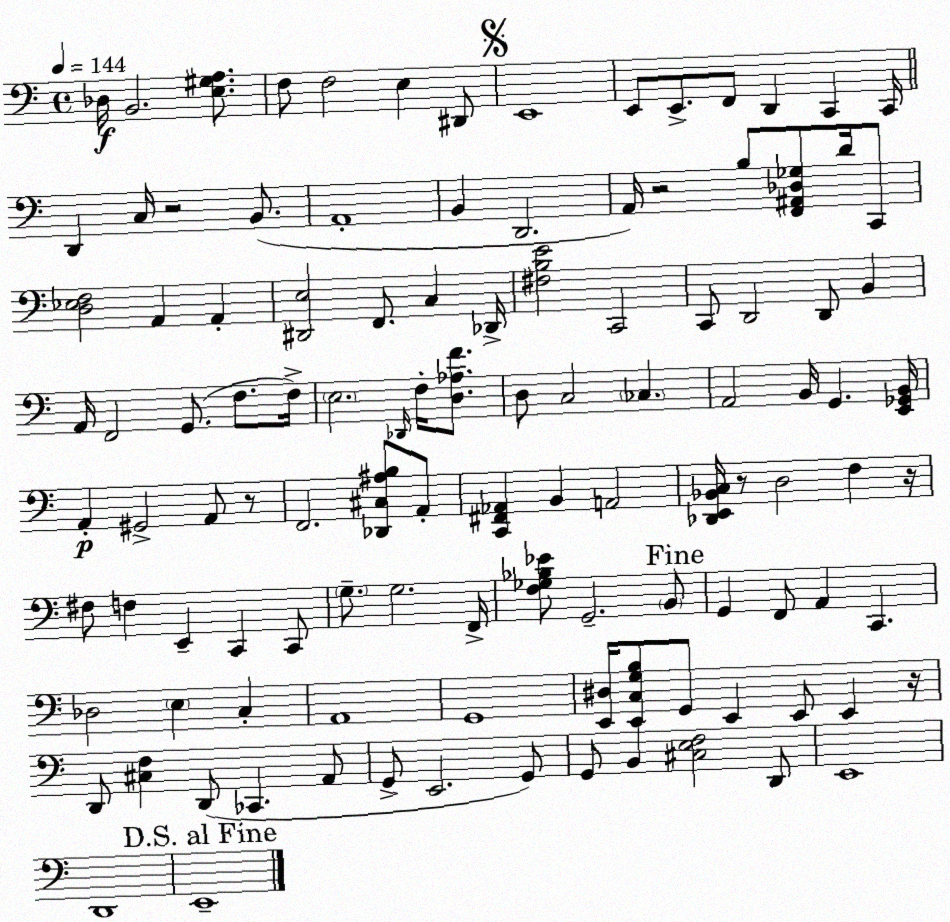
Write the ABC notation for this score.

X:1
T:
M:C
L:1/8
Q:1/4=144
K:Am clef=bass
!f!_D,/2 B,,6 [E,^G,A,]3/2 | F, F,4 E,2 ^D,, !segno!| E,,8 | E,, !accent!E,,3/2 F,, D,,2 C,,2 C,,/2 ||
K:Am clef=bass
D,,2 C,/2 z4 (B,,3/2 | .A,,8 | B,,2 D,,6 | A,,/2) z4 B, [F,,^A,,_D,_G,] =D/2 C,, |
[D,_E,F,]4 A,,2 .A,,2 | [^D,,E,]4 F,,3/2 C,2 !accent!_D,,/2 | [^F,B,E]4 C,,4 | C,, D,,4 D,, B,,2 |
A,,/2 F,,4 (G,,3/2 F,3/2 !accent!F,/2) | E,6 {_D,,/2} .F,/2 [=D,_A,F]3/2 | D, C,4 _C,3 | A,,4 B,,/2 G,,3 [E,,_G,,B,,]/2 |
!p!.A,,2 !accent!^G,,4 A,, z | F,,6 [_D,,^C,^A,B,] .=A,, | [C,,^F,,_A,,]2 B,,2 =A,,4 | [_D,,E,,_B,,C,]/2 z =D,4 F,2 z/2 |
^F, =F,2 !tenuto!E,,2 C,,2 C,, | !tenuto!G,3/2 G,6 !accent!F,,/2 | [F,_G,_B,_E] !tenuto!=G,,6 =B,, "^Fine"| G,,2 F,, A,,2 C,,3 |
_D,4 E,2 .C,2 | A,,8 | G,,8 | [E,,^D,]/2 [E,,C,G,B,] G,, E,,2 E,, E,,2 z/2 |
D,, [^C,F,]2 (D,, _C,,3 A,, | !accent!G,, E,,6 G,,) | G,, B,,2 [^C,E,F,]4 D,, | E,,8 |
D,,8 | !tenuto!E,,8 "^D.S. al Fine"|]